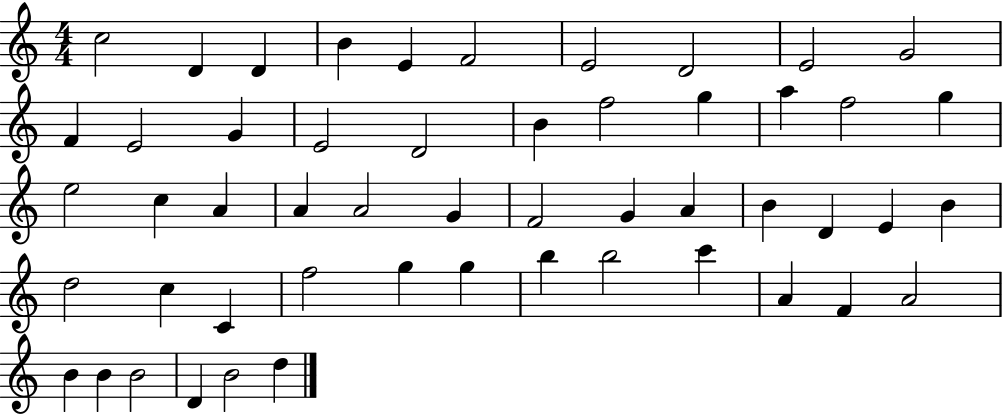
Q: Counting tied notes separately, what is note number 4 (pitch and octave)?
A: B4